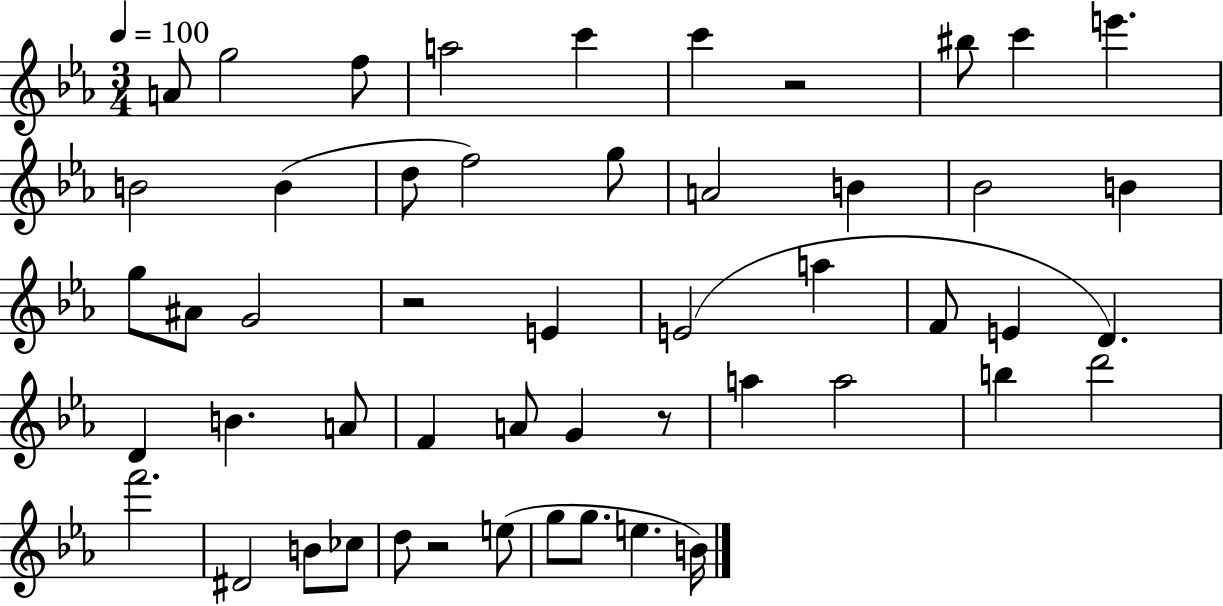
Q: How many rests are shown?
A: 4